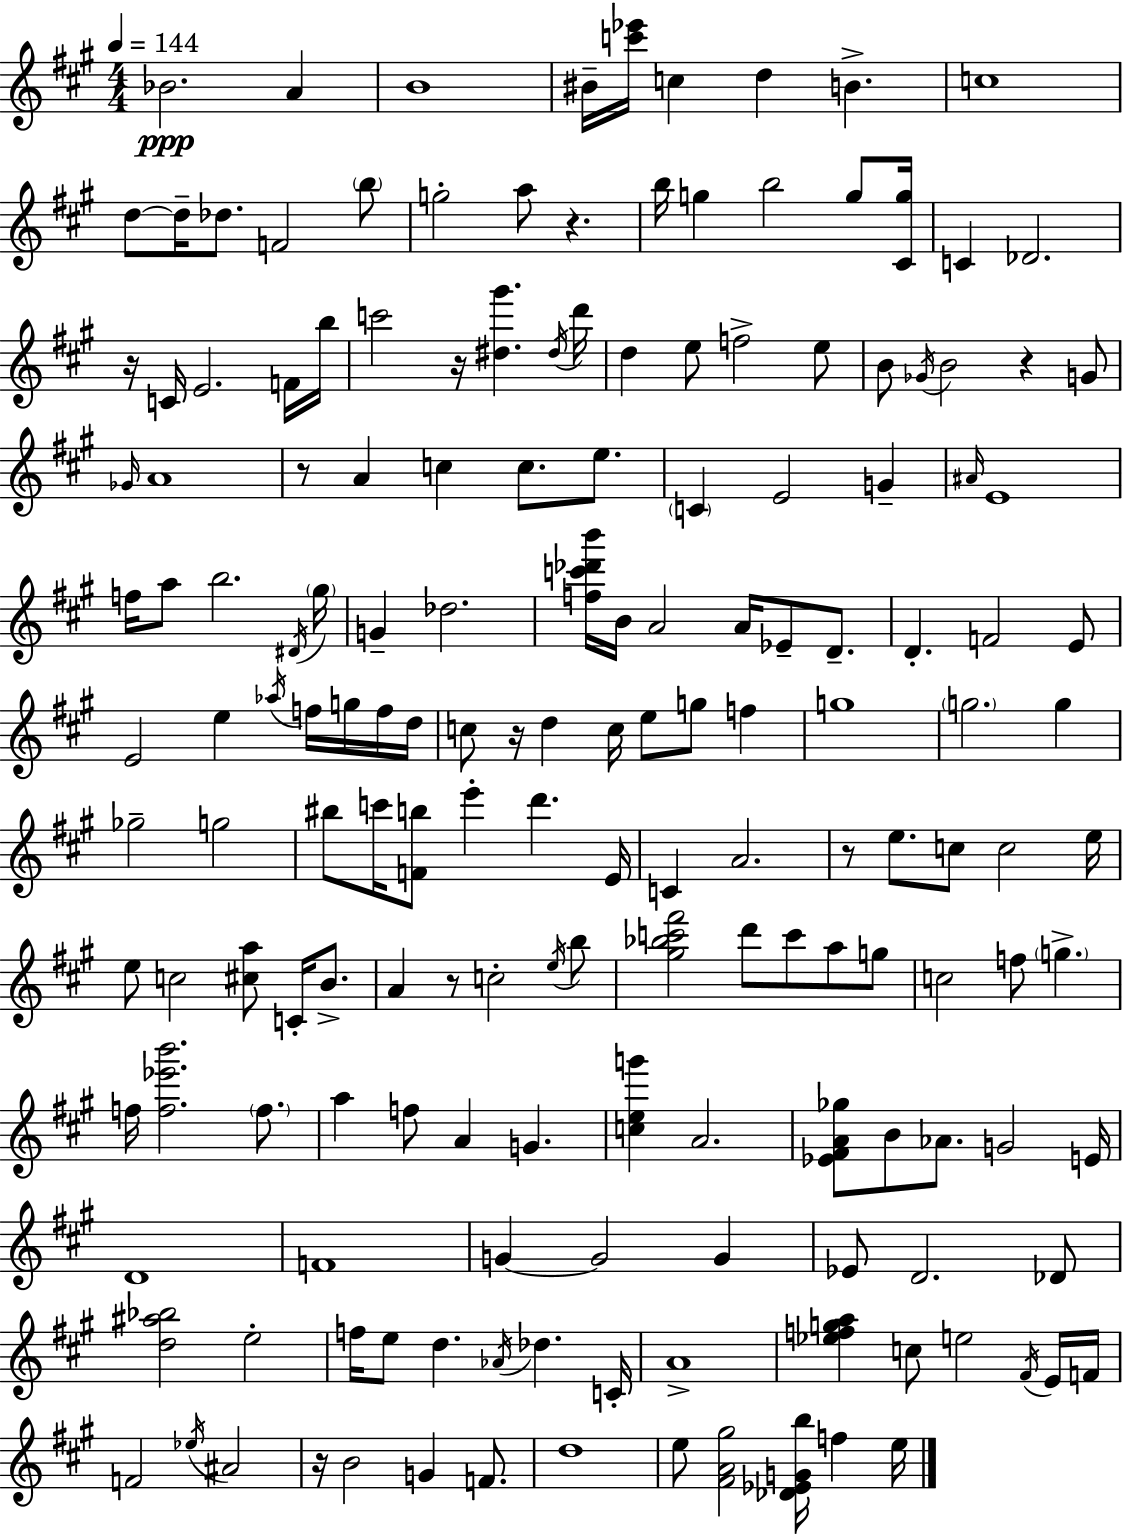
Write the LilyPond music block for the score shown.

{
  \clef treble
  \numericTimeSignature
  \time 4/4
  \key a \major
  \tempo 4 = 144
  bes'2.\ppp a'4 | b'1 | bis'16-- <c''' ees'''>16 c''4 d''4 b'4.-> | c''1 | \break d''8~ d''16-- des''8. f'2 \parenthesize b''8 | g''2-. a''8 r4. | b''16 g''4 b''2 g''8 <cis' g''>16 | c'4 des'2. | \break r16 c'16 e'2. f'16 b''16 | c'''2 r16 <dis'' gis'''>4. \acciaccatura { dis''16 } d'''16 | d''4 e''8 f''2-> e''8 | b'8 \acciaccatura { ges'16 } b'2 r4 g'8 | \break \grace { ges'16 } a'1 | r8 a'4 c''4 c''8. e''8. | \parenthesize c'4 e'2 g'4-- | \grace { ais'16 } e'1 | \break f''16 a''8 b''2. \acciaccatura { dis'16 } \parenthesize gis''16 | g'4-- des''2. | <f'' c''' des''' b'''>16 b'16 a'2 a'16 ees'8-- d'8.-- | d'4.-. f'2 e'8 | \break e'2 e''4 \acciaccatura { aes''16 } f''16 g''16 f''16 d''16 | c''8 r16 d''4 c''16 e''8 g''8 f''4 | g''1 | \parenthesize g''2. g''4 | \break ges''2-- g''2 | bis''8 c'''16 <f' b''>8 e'''4-. d'''4. e'16 | c'4 a'2. | r8 e''8. c''8 c''2 e''16 | \break e''8 c''2 <cis'' a''>8 c'16-. b'8.-> | a'4 r8 c''2-. \acciaccatura { e''16 } b''8 | <gis'' bes'' c''' fis'''>2 d'''8 c'''8 a''8 g''8 | c''2 f''8 \parenthesize g''4.-> | \break f''16 <f'' ees''' b'''>2. \parenthesize f''8. | a''4 f''8 a'4 g'4. | <c'' e'' g'''>4 a'2. | <ees' fis' a' ges''>8 b'8 aes'8. g'2 e'16 | \break d'1 | f'1 | g'4~ g'2 g'4 | ees'8 d'2. des'8 | \break <d'' ais'' bes''>2 e''2-. | f''16 e''8 d''4. \acciaccatura { aes'16 } des''4. c'16-. | a'1-> | <ees'' f'' g'' a''>4 c''8 e''2 \acciaccatura { fis'16 } e'16 f'16 | \break f'2 \acciaccatura { ees''16 } ais'2 | r16 b'2 g'4 f'8. | d''1 | e''8 <fis' a' gis''>2 <des' ees' g' b''>16 f''4 e''16 | \break \bar "|."
}